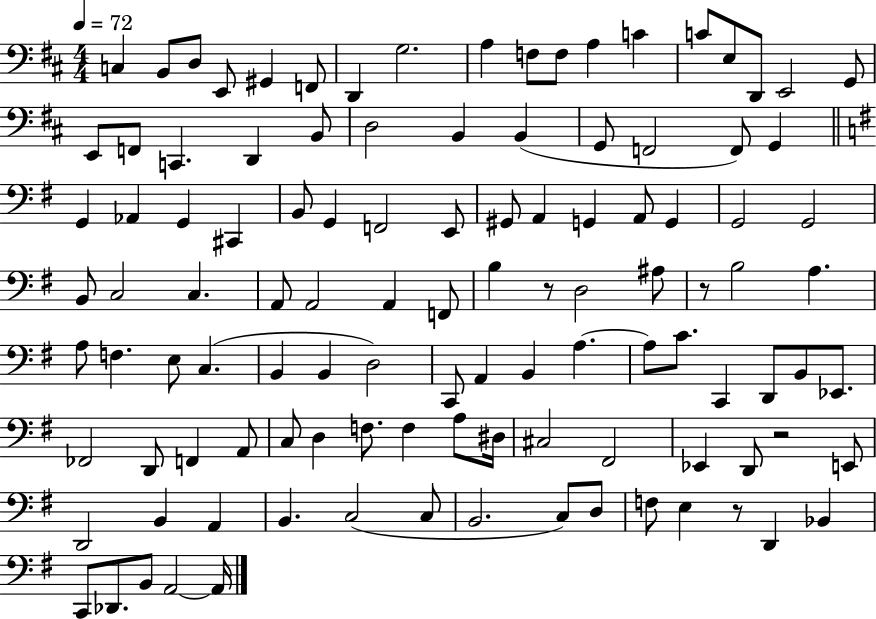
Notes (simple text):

C3/q B2/e D3/e E2/e G#2/q F2/e D2/q G3/h. A3/q F3/e F3/e A3/q C4/q C4/e E3/e D2/e E2/h G2/e E2/e F2/e C2/q. D2/q B2/e D3/h B2/q B2/q G2/e F2/h F2/e G2/q G2/q Ab2/q G2/q C#2/q B2/e G2/q F2/h E2/e G#2/e A2/q G2/q A2/e G2/q G2/h G2/h B2/e C3/h C3/q. A2/e A2/h A2/q F2/e B3/q R/e D3/h A#3/e R/e B3/h A3/q. A3/e F3/q. E3/e C3/q. B2/q B2/q D3/h C2/e A2/q B2/q A3/q. A3/e C4/e. C2/q D2/e B2/e Eb2/e. Fb2/h D2/e F2/q A2/e C3/e D3/q F3/e. F3/q A3/e D#3/s C#3/h F#2/h Eb2/q D2/e R/h E2/e D2/h B2/q A2/q B2/q. C3/h C3/e B2/h. C3/e D3/e F3/e E3/q R/e D2/q Bb2/q C2/e Db2/e. B2/e A2/h A2/s